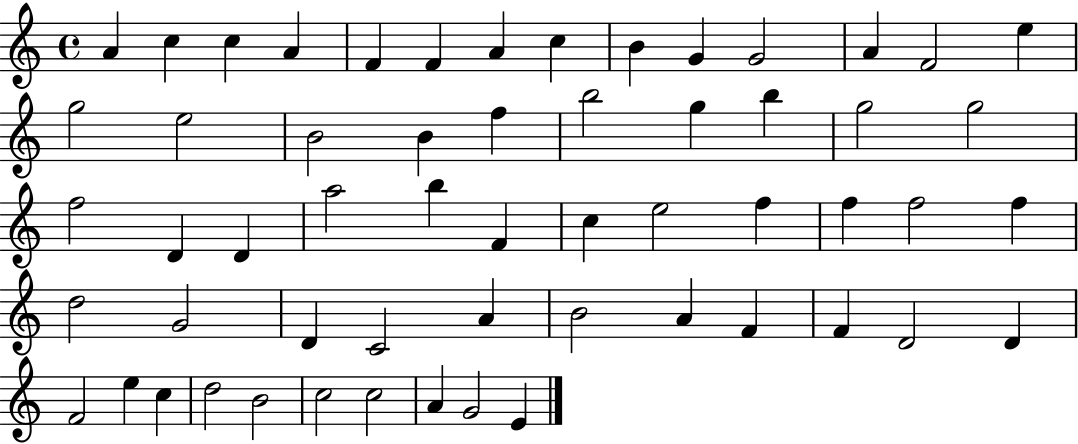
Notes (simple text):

A4/q C5/q C5/q A4/q F4/q F4/q A4/q C5/q B4/q G4/q G4/h A4/q F4/h E5/q G5/h E5/h B4/h B4/q F5/q B5/h G5/q B5/q G5/h G5/h F5/h D4/q D4/q A5/h B5/q F4/q C5/q E5/h F5/q F5/q F5/h F5/q D5/h G4/h D4/q C4/h A4/q B4/h A4/q F4/q F4/q D4/h D4/q F4/h E5/q C5/q D5/h B4/h C5/h C5/h A4/q G4/h E4/q